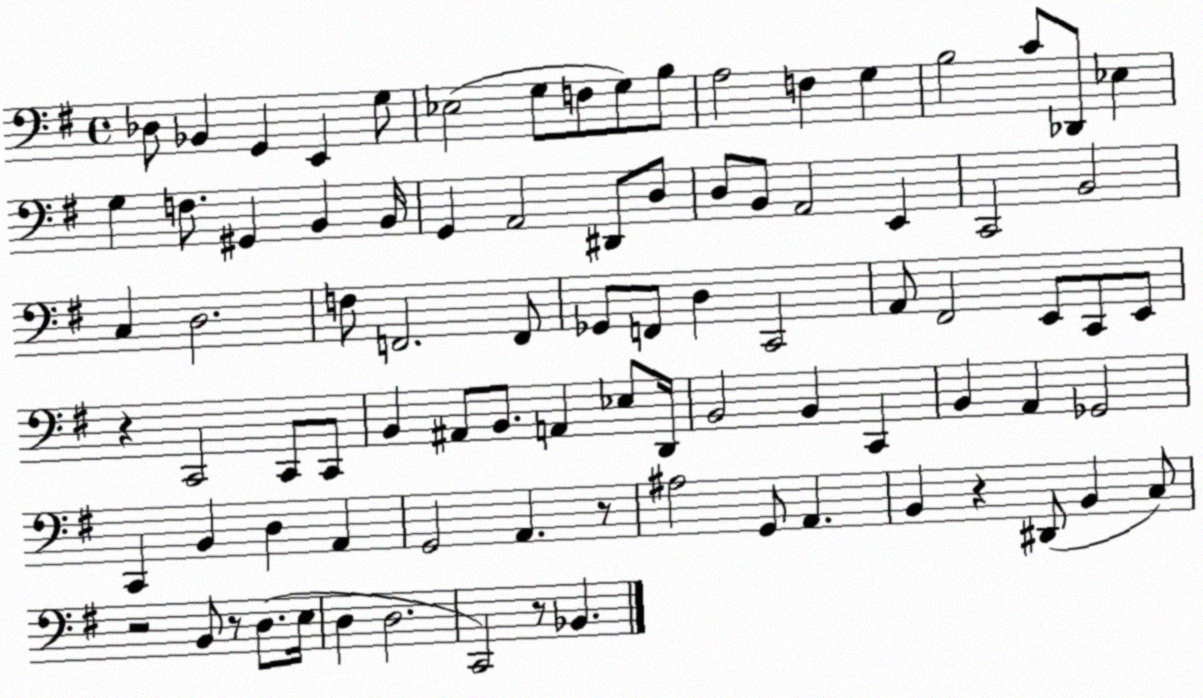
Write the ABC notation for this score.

X:1
T:
M:C
L:1/8
K:G clef=bass
_D, _B,,2 G,,2 E,,2 G, | (_E,4 G, =F, G,) B, | A,4 =F,2 G,2 | B,4 C _D,, _E,2 |
G,2 =F,3/2 ^G,,2 B,,2 B,,/2 | G,,2 A,,4 ^D,, =D, | D, B,, A,,4 E,,2 | C,,4 B,,4 |
C,2 D,6 | =F, =F,,6 =F,, | _G,, =F,, D,2 C,,4 | A,, F,,4 E,, C,, E,, |
z2 C,,4 C,, C,, | B,,2 ^A,, B,,3/2 =A,,2 _E, D,,/2 | B,,4 B,,2 C,,2 | B,,2 A,,2 _G,,4 |
C,,2 B,,2 D,2 A,,2 | G,,4 A,,3 z | ^A,4 G,, =A,,3 | B,,2 z2 (^D,, B,,2 C,) |
z4 B,, z (D,3/2 E,/2 | D,2 D,6 | C,,4) z _B,,3 |]